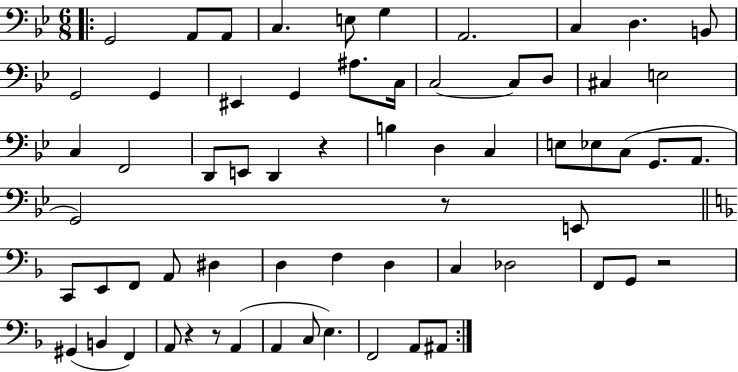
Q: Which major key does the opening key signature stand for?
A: Bb major